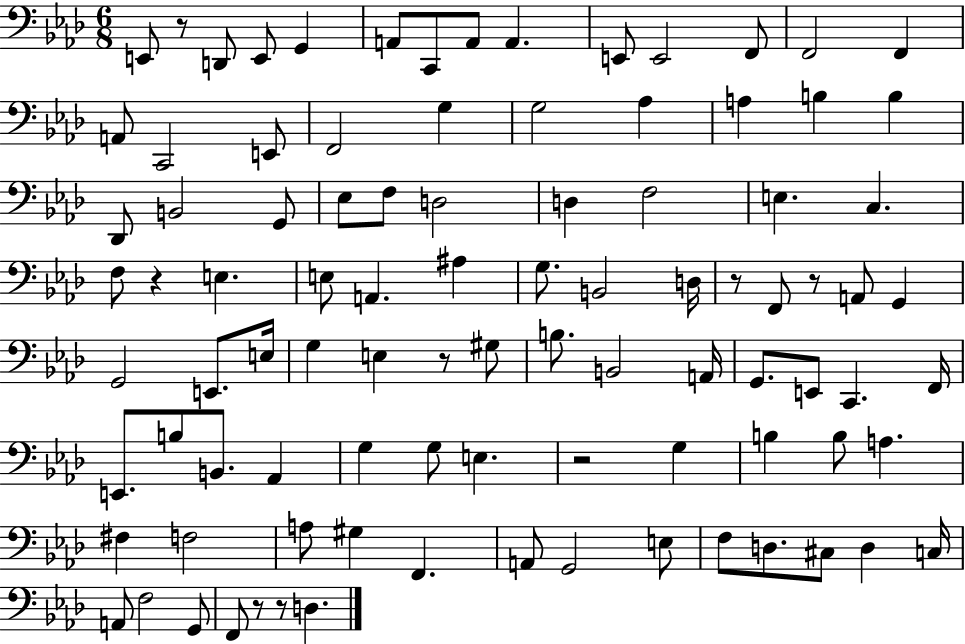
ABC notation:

X:1
T:
M:6/8
L:1/8
K:Ab clef=bass
=E,, z =D,, =E,, G,,2 | =A,, C,, =A,, =A,,3 | =E,, =E,,4 F,, | F,,4 F,,2 |
=A,, C,,4 =E,, | F,,4 G,2 | G,4 A,2 | =A,2 =B,2 =B,2 |
D,, =B,,4 G,, | E, F, =D,4 | =D,2 F,4 | =E,3 C,3 |
F, z2 =E,3 | =E, =A,,3 ^A,2 | G,3/2 =B,,4 =D,/2 | z F,, z =A,, G,,2 |
G,,4 =E,,3/2 =E,/2 | G,2 =E,2 z ^G, | =B,3/2 =B,,4 =A,,/2 | G,,3/2 =E,, C,,3 F,,/2 |
=E,,3/2 =B, =B,,3/2 A,,2 | G,2 G, =E,3 | z4 G,2 | =B,2 =B, =A,3 |
^F,2 =F,4 | =A, ^G,2 F,,3 | =A,, G,,4 =E, | F, =D,3/2 ^C, =D,2 =C,/2 |
=A,, F,4 G,, | F,, z z =D,3 |]